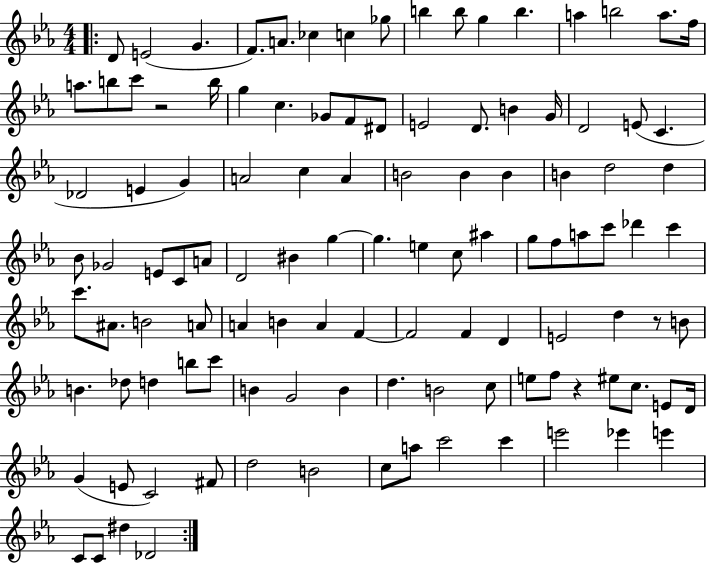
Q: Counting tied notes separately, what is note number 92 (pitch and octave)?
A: E4